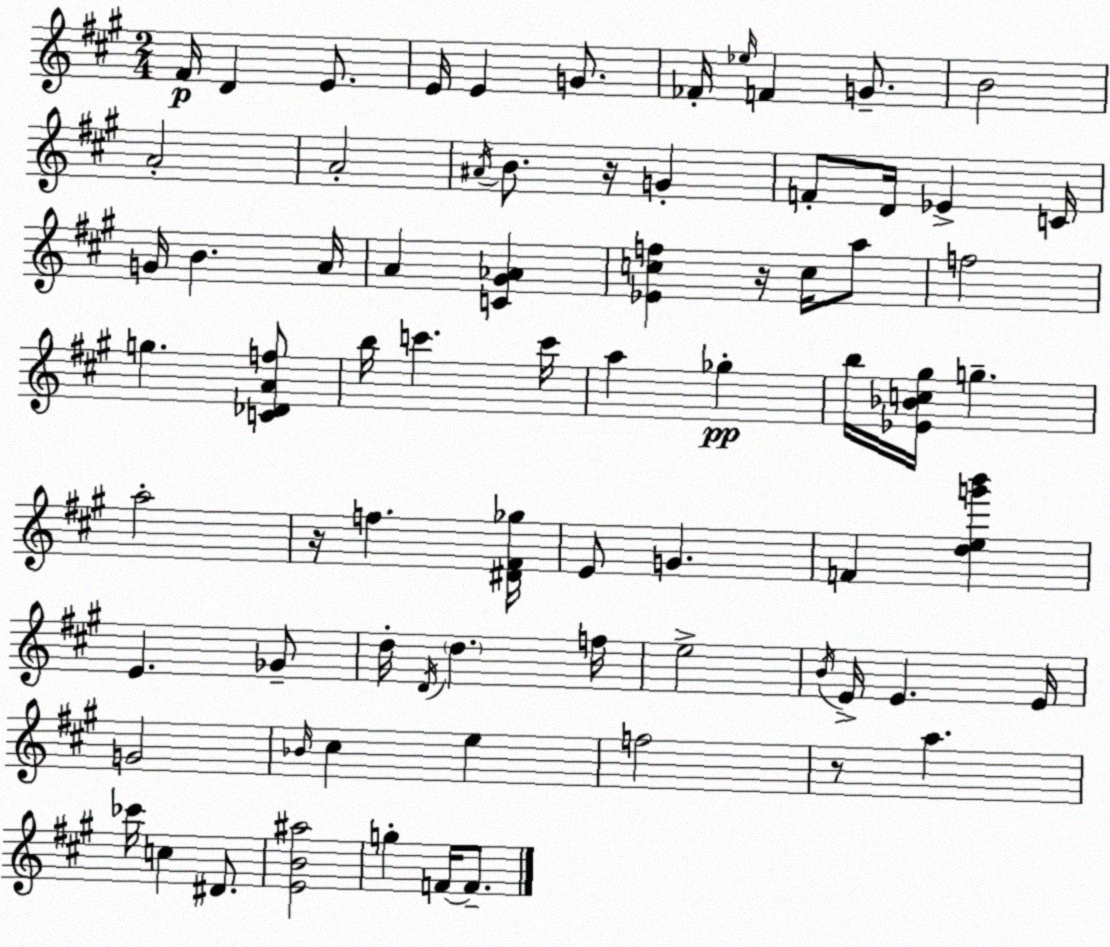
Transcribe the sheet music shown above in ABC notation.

X:1
T:
M:2/4
L:1/8
K:A
!p!F/2 D2 E3/2 | E/2 E2 =G3/2 | ._F/2 {_e/2} =F2 !tenuto!=G3/2 | B4 |
.A4 | .A4 | {/^A/2} B3/2 z/2 .=G2 | .=F D/2 !accent!_E2 =C/2 |
=G/2 B3 A/2 | A2 [=CG_A]2 | [_E=c=f]2 z/2 =c/2 a | =f4 |
=g3 [=C_DA=f] | b/2 =c'3 =c'/2 | a2 !pp!._g2 | b/2 [_E_B=cg]/2 !tenuto!=g3 |
.a4 | z/2 =f3 [^D^F_g]/2 | E =G3 | =F2 [de=g'b']2 |
E3 !tenuto!_G | .d/2 {/D/2} d3 =f/2 | !accent!e4 | {/B/2} !accent!E/2 E3 E/2 |
=G4 | {_B/2} c2 e2 | =f4 | z a3 |
_c'/2 =c2 ^D3/2 | [EB^a]4 | .=g2 =F/2- !tenuto!=F3/2 |]